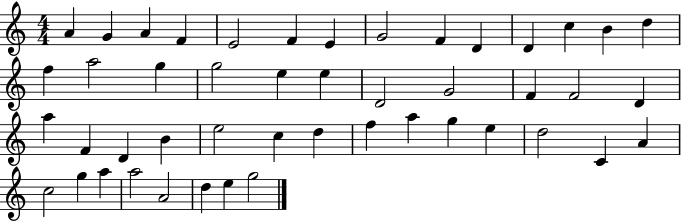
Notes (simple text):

A4/q G4/q A4/q F4/q E4/h F4/q E4/q G4/h F4/q D4/q D4/q C5/q B4/q D5/q F5/q A5/h G5/q G5/h E5/q E5/q D4/h G4/h F4/q F4/h D4/q A5/q F4/q D4/q B4/q E5/h C5/q D5/q F5/q A5/q G5/q E5/q D5/h C4/q A4/q C5/h G5/q A5/q A5/h A4/h D5/q E5/q G5/h